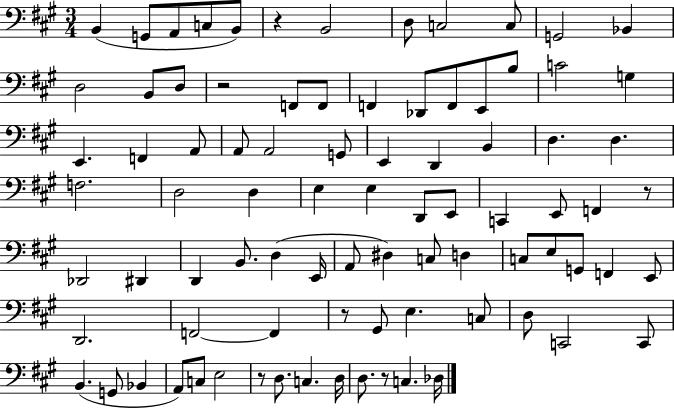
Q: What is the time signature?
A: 3/4